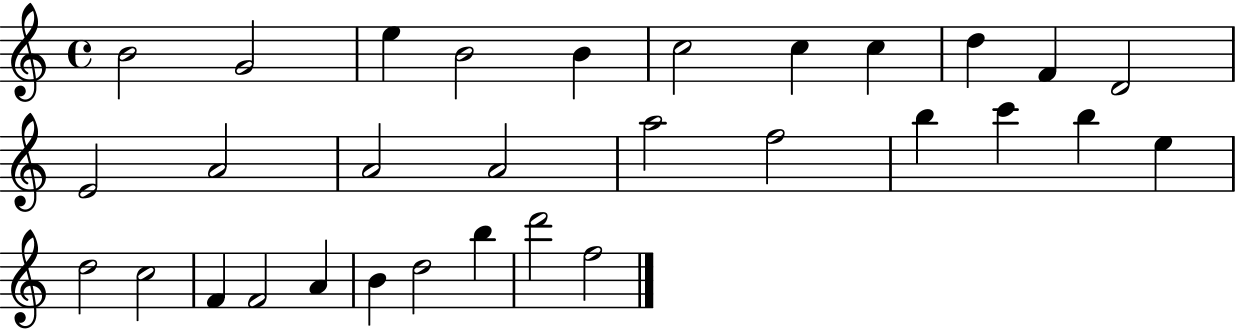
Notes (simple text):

B4/h G4/h E5/q B4/h B4/q C5/h C5/q C5/q D5/q F4/q D4/h E4/h A4/h A4/h A4/h A5/h F5/h B5/q C6/q B5/q E5/q D5/h C5/h F4/q F4/h A4/q B4/q D5/h B5/q D6/h F5/h